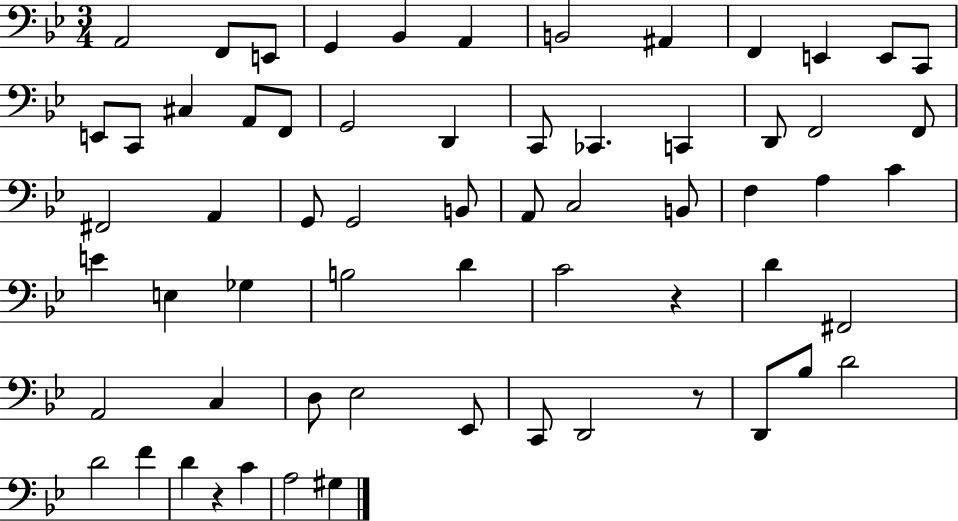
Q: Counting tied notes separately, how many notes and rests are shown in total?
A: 63